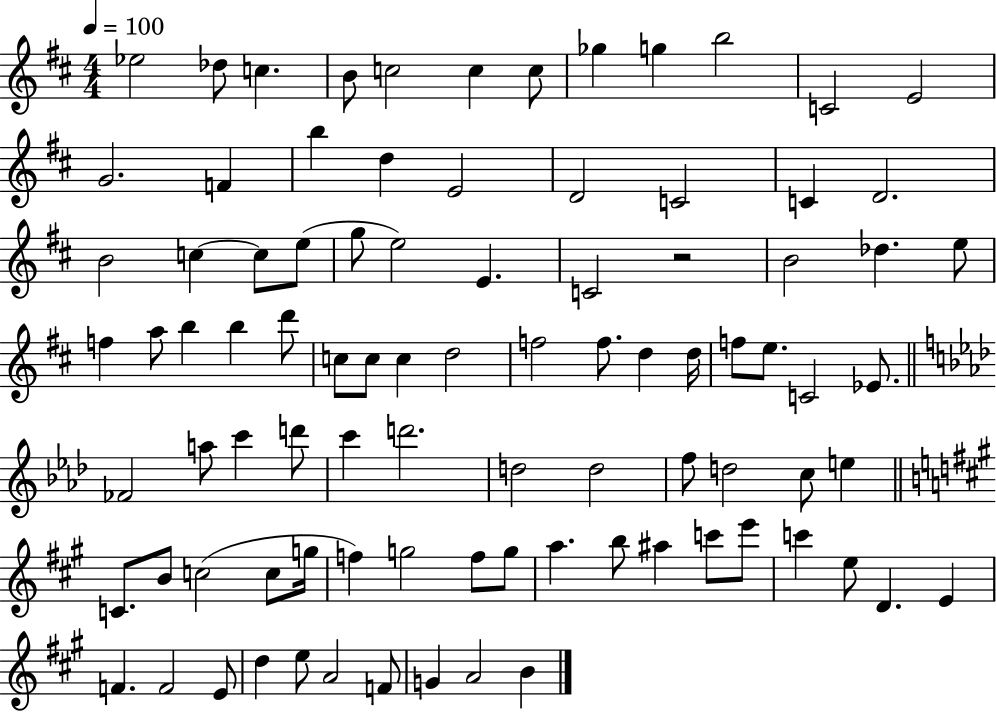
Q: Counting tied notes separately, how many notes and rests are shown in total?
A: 90